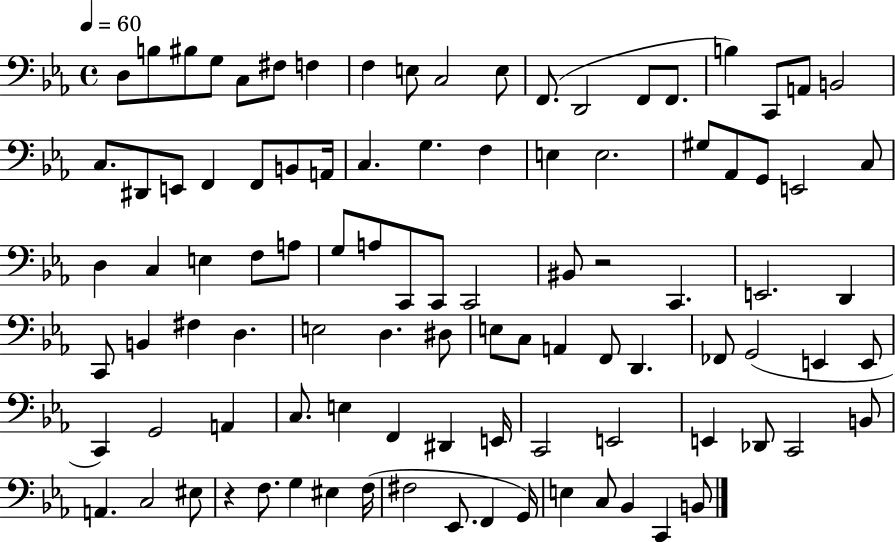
{
  \clef bass
  \time 4/4
  \defaultTimeSignature
  \key ees \major
  \tempo 4 = 60
  d8 b8 bis8 g8 c8 fis8 f4 | f4 e8 c2 e8 | f,8.( d,2 f,8 f,8. | b4) c,8 a,8 b,2 | \break c8. dis,8 e,8 f,4 f,8 b,8 a,16 | c4. g4. f4 | e4 e2. | gis8 aes,8 g,8 e,2 c8 | \break d4 c4 e4 f8 a8 | g8 a8 c,8 c,8 c,2 | bis,8 r2 c,4. | e,2. d,4 | \break c,8 b,4 fis4 d4. | e2 d4. dis8 | e8 c8 a,4 f,8 d,4. | fes,8 g,2( e,4 e,8 | \break c,4) g,2 a,4 | c8. e4 f,4 dis,4 e,16 | c,2 e,2 | e,4 des,8 c,2 b,8 | \break a,4. c2 eis8 | r4 f8. g4 eis4 f16( | fis2 ees,8. f,4 g,16) | e4 c8 bes,4 c,4 b,8 | \break \bar "|."
}